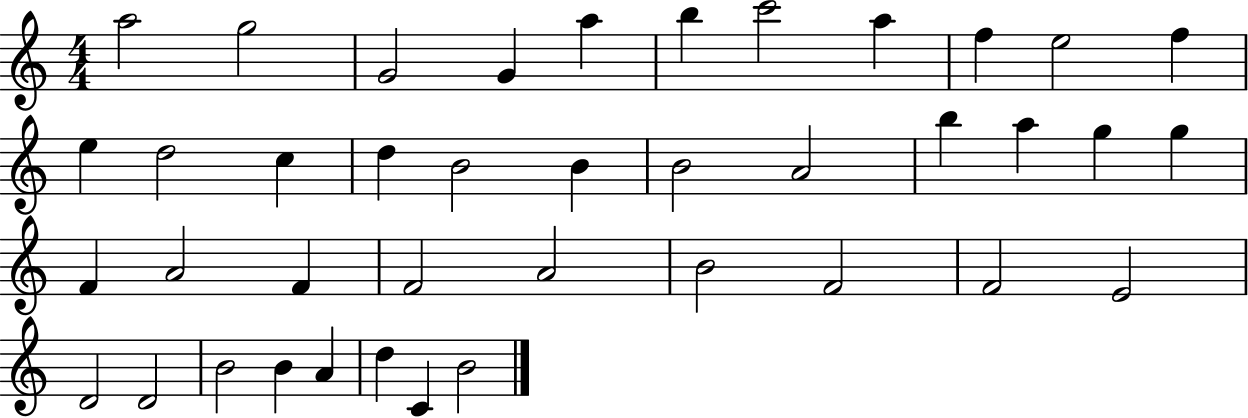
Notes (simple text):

A5/h G5/h G4/h G4/q A5/q B5/q C6/h A5/q F5/q E5/h F5/q E5/q D5/h C5/q D5/q B4/h B4/q B4/h A4/h B5/q A5/q G5/q G5/q F4/q A4/h F4/q F4/h A4/h B4/h F4/h F4/h E4/h D4/h D4/h B4/h B4/q A4/q D5/q C4/q B4/h